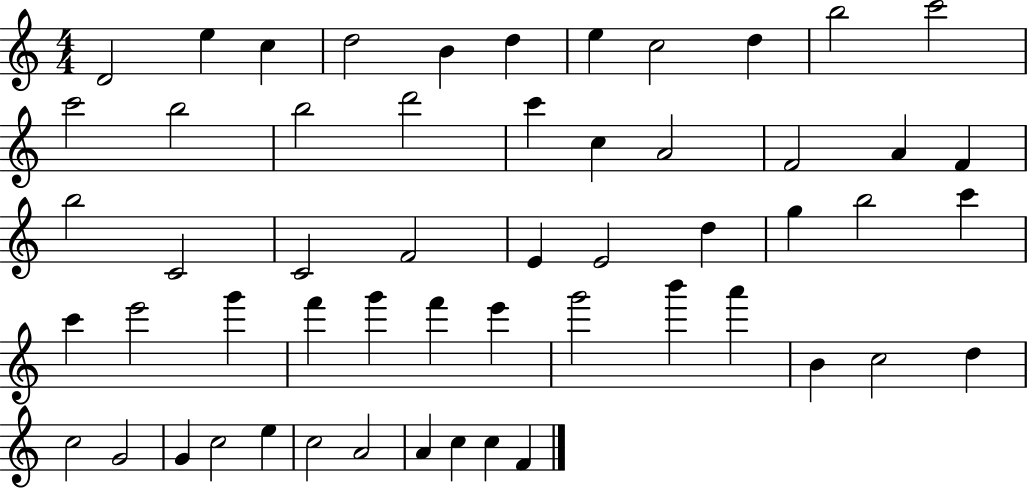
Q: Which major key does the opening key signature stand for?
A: C major